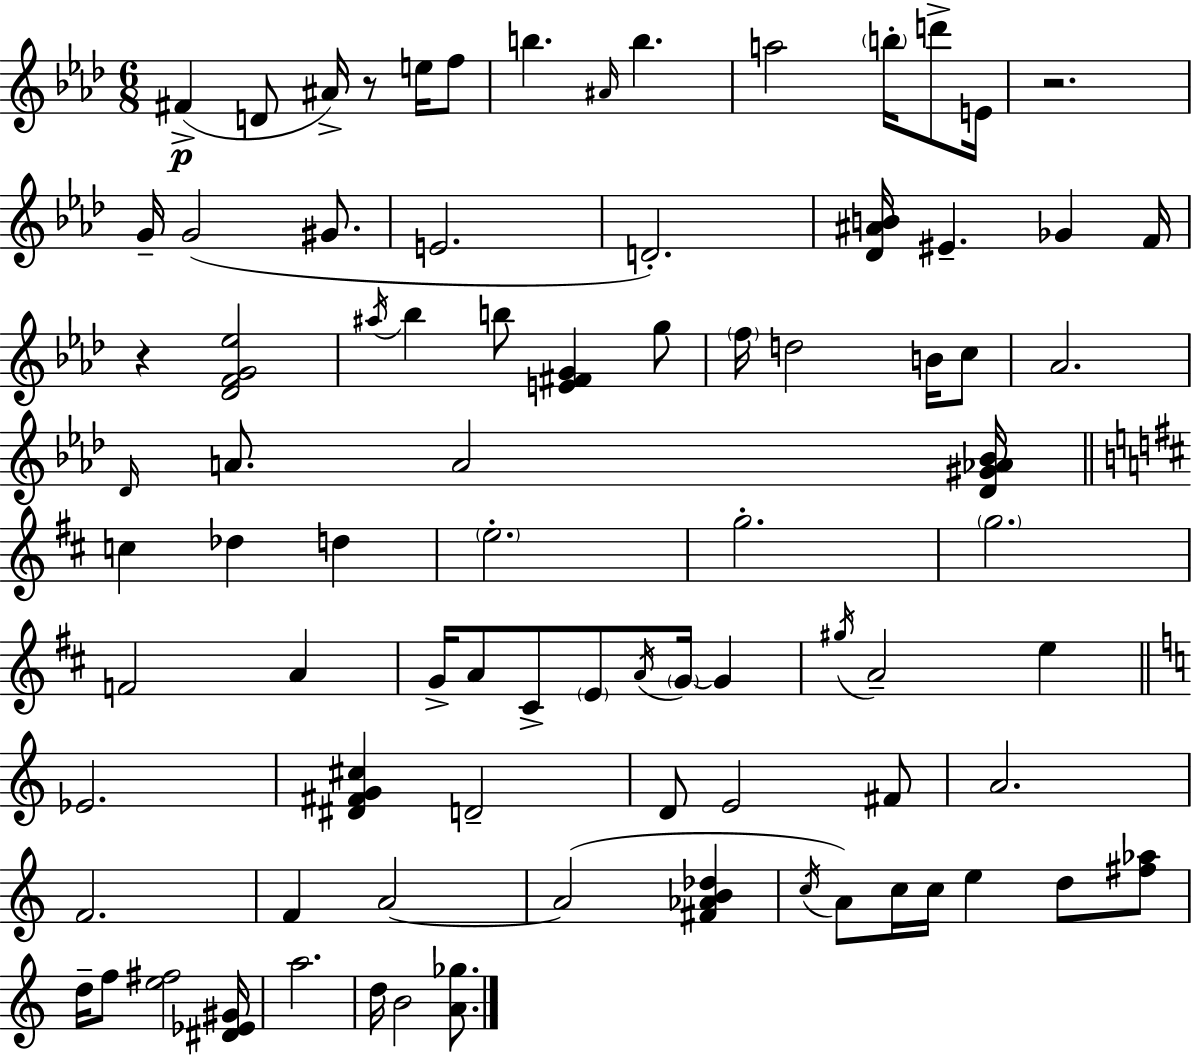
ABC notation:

X:1
T:
M:6/8
L:1/8
K:Ab
(!p!!accent!^F2 =D !accent!^A/2) z =e/2 =f | =b3 {^A/2} =b3 | =a4 .=b/2 !accent!=d' =E/2 | z6 |
!tenuto!G/2 (G4 ^G3/2 | =E6 | .=D6) | [D^A=B]/2 !tenuto!^E3 _G2 F/2 |
z2 [DFGe]4 | {/^a/2} b2 =b [=E^FG]2 g | f/2 =d4 =B/2 c | A6 |
{D/2} =A3/2 =A4 [D^G_AB]/2 ||
K:Bm
=c2 _d2 =d2 | .e6 | .g6 | g6 |
=F4 A2 | !accent!G/2 A !accent!C E {/A/2} G/2- G2 | {/^g/2} !tenuto!A4 e2 ||
K:C
_E6 | [^D^FG^c]2 !tenuto!=D4 | D E4 ^F | A6 |
F6 | F2 A4- | (A4 [^F_AB_d]2 | {/c/2} A) c/2 c/2 e2 d [^f_a] |
!tenuto!d/2 f [e^f]4 [^D_E^G]/2 | a6 | d/2 B4 [A_g]3/2 |]